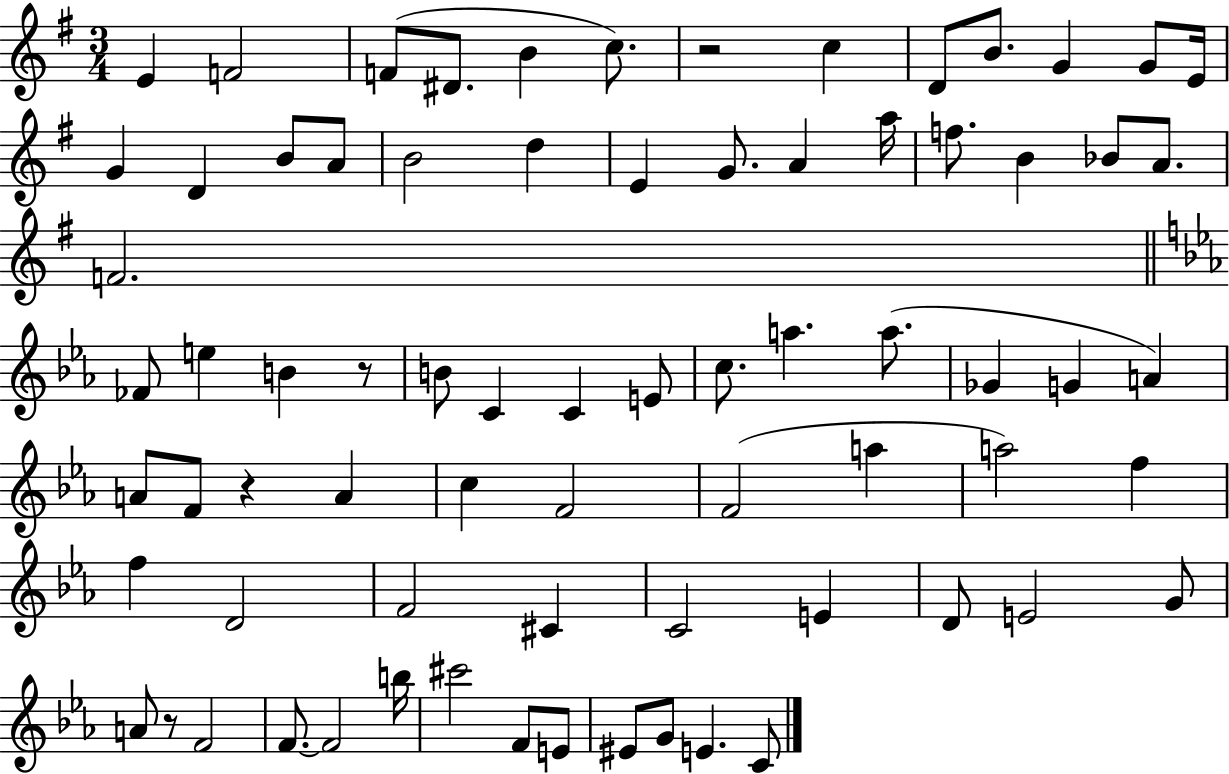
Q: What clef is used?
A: treble